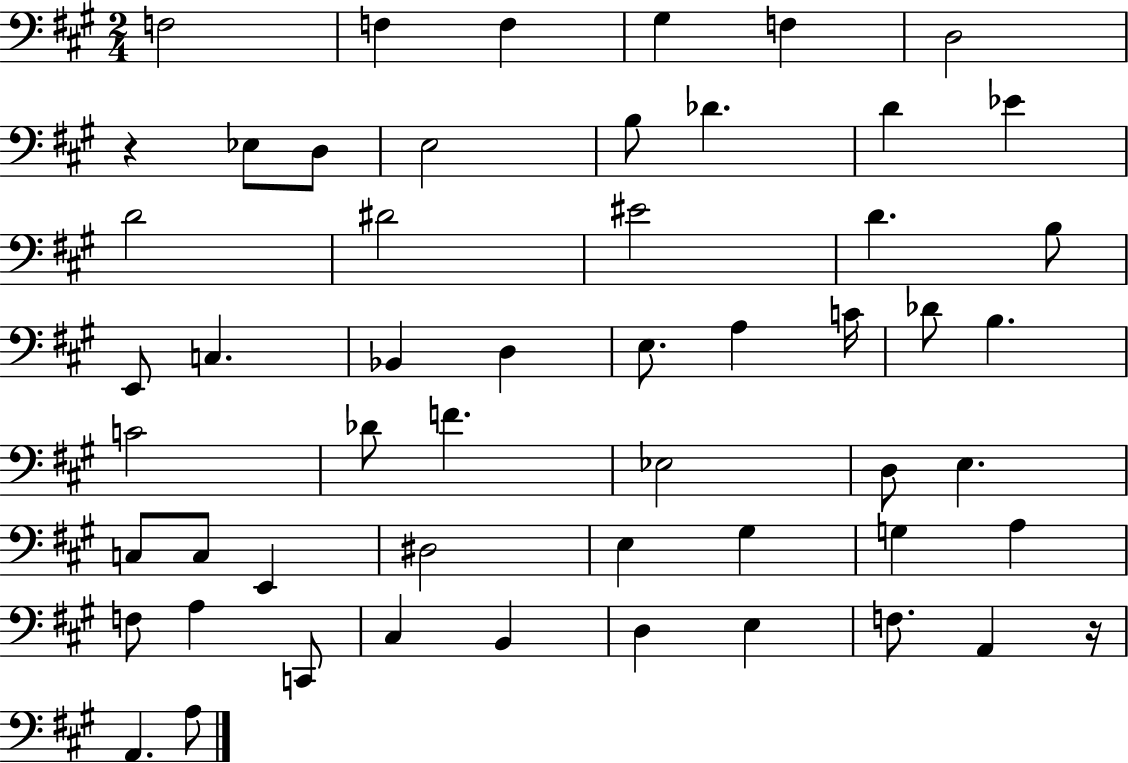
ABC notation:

X:1
T:
M:2/4
L:1/8
K:A clef=bass
=F,4 | =F,2 =F,2 | G,2 =F,2 | D,4 |
z2 _E, D, | E,4 | B, _D3 | D2 _E2 |
D4 | ^D4 | ^E4 | D3 B, |
E,, =C,3 | _B,,2 D,2 | E,3/2 A,2 =C/2 | _D B,3 |
=C4 | _D =F3 | _E,4 | D, E,3 |
=C, =C, E,,2 | ^D,4 | E,2 G,2 | =G,2 A,2 |
=F, A,2 =C,, | C,2 B,,2 | D,2 E,2 | =F,3/2 A,,2 z/2 |
A,,3 A, |]